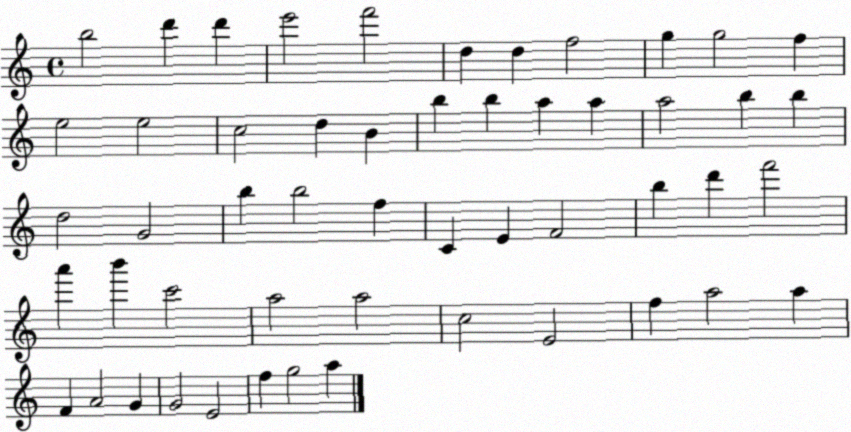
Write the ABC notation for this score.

X:1
T:
M:C
L:1/8
K:C
b4 d'2 d'2 | e'4 f'4 | d2 d2 f4 | g2 g4 f2 |
e4 e4 | c4 d2 B2 | b2 b2 a2 a2 | a4 b2 b2 |
d4 G4 | b2 b4 f2 | C2 E2 F4 | b2 d'2 f'4 |
a'2 b'2 c'4 | a4 a4 | c4 E4 | f2 a4 a2 |
F2 A4 G2 | G4 E4 | f2 g4 a2 |]